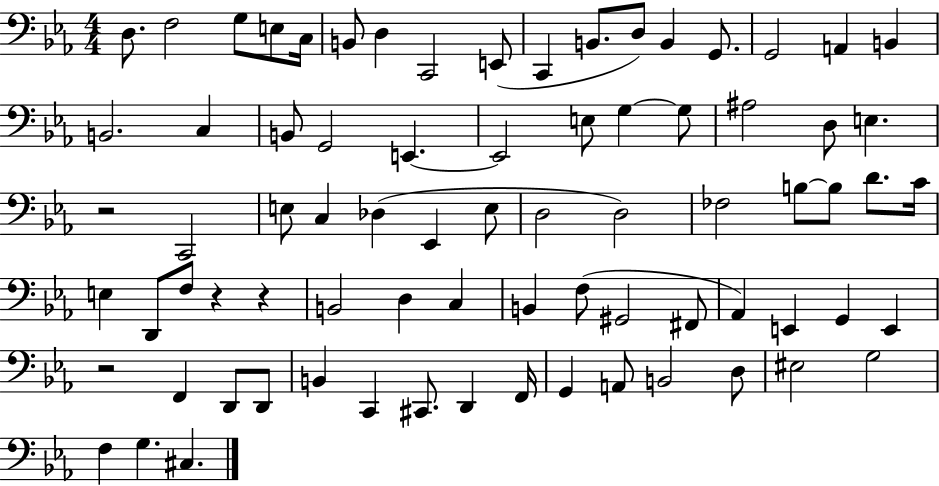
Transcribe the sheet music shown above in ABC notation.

X:1
T:
M:4/4
L:1/8
K:Eb clef=bass
D,3/2 F,4 G, =E, C,/2 | =B,, D,2 C,,4 (=E,, | C,,2 =B,,3/2 D,) =B,,2 G,,3/2 | G,,4 =A,,2 =B,,2 |
=B,,6 C,2 | =B,, G,,4 =E,,3- | =E,,4 =E, G,2- G, | ^A,4 D, =E,3 |
z4 C,,4 | =E, C,2 (_D,2 _E,,2 =E, | D,4 D,4) | _F,4 =B,- =B, D3/2 C/2 |
=E,2 D,, F, z2 z2 | =B,,4 D,2 C,2 | =B,,2 (F, ^G,,4 ^F,, | A,,2) =E,,2 G,,2 =E,,2 |
z4 F,,2 D,, D,, | =B,,2 C,,2 ^C,,3/2 D,,2 F,,/2 | G,,2 =A,, =B,,4 D, | ^E,4 G,4 |
F,2 G,3 ^C,3 |]